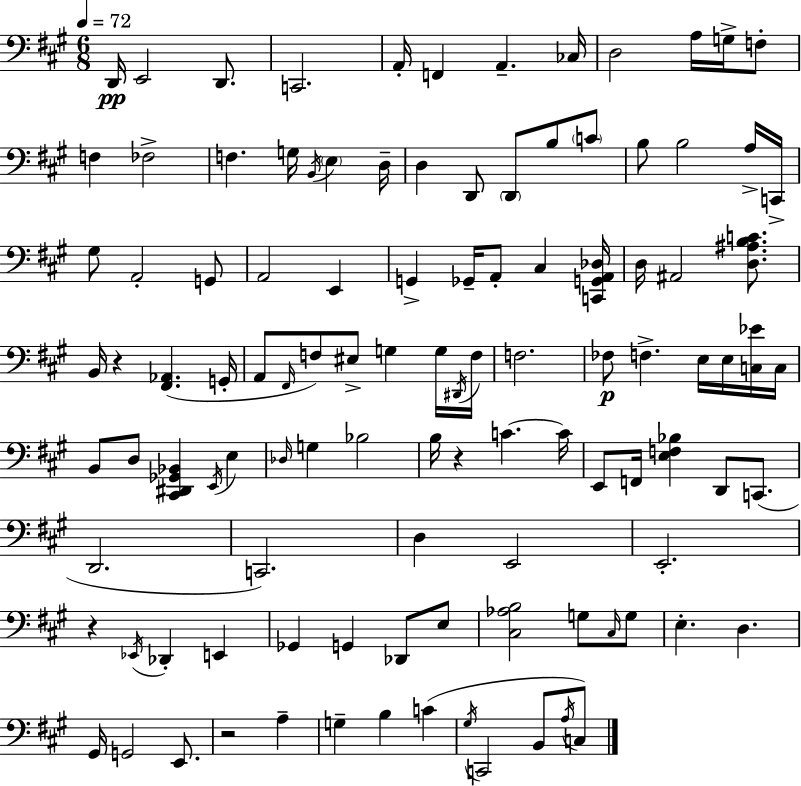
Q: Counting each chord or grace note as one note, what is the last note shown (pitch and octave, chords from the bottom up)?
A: C3